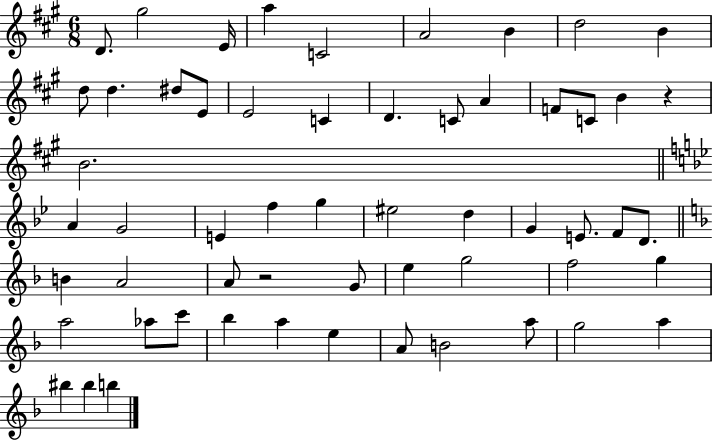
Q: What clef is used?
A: treble